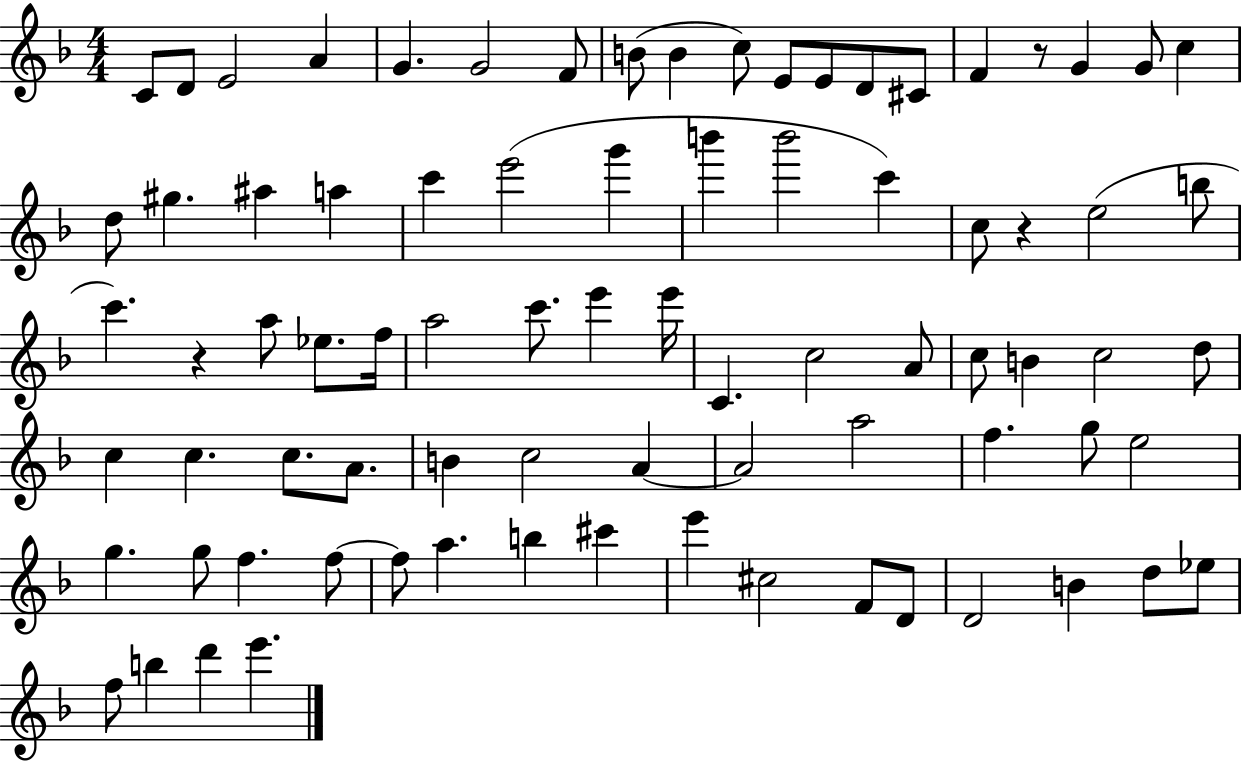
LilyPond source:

{
  \clef treble
  \numericTimeSignature
  \time 4/4
  \key f \major
  c'8 d'8 e'2 a'4 | g'4. g'2 f'8 | b'8( b'4 c''8) e'8 e'8 d'8 cis'8 | f'4 r8 g'4 g'8 c''4 | \break d''8 gis''4. ais''4 a''4 | c'''4 e'''2( g'''4 | b'''4 b'''2 c'''4) | c''8 r4 e''2( b''8 | \break c'''4.) r4 a''8 ees''8. f''16 | a''2 c'''8. e'''4 e'''16 | c'4. c''2 a'8 | c''8 b'4 c''2 d''8 | \break c''4 c''4. c''8. a'8. | b'4 c''2 a'4~ | a'2 a''2 | f''4. g''8 e''2 | \break g''4. g''8 f''4. f''8~ | f''8 a''4. b''4 cis'''4 | e'''4 cis''2 f'8 d'8 | d'2 b'4 d''8 ees''8 | \break f''8 b''4 d'''4 e'''4. | \bar "|."
}